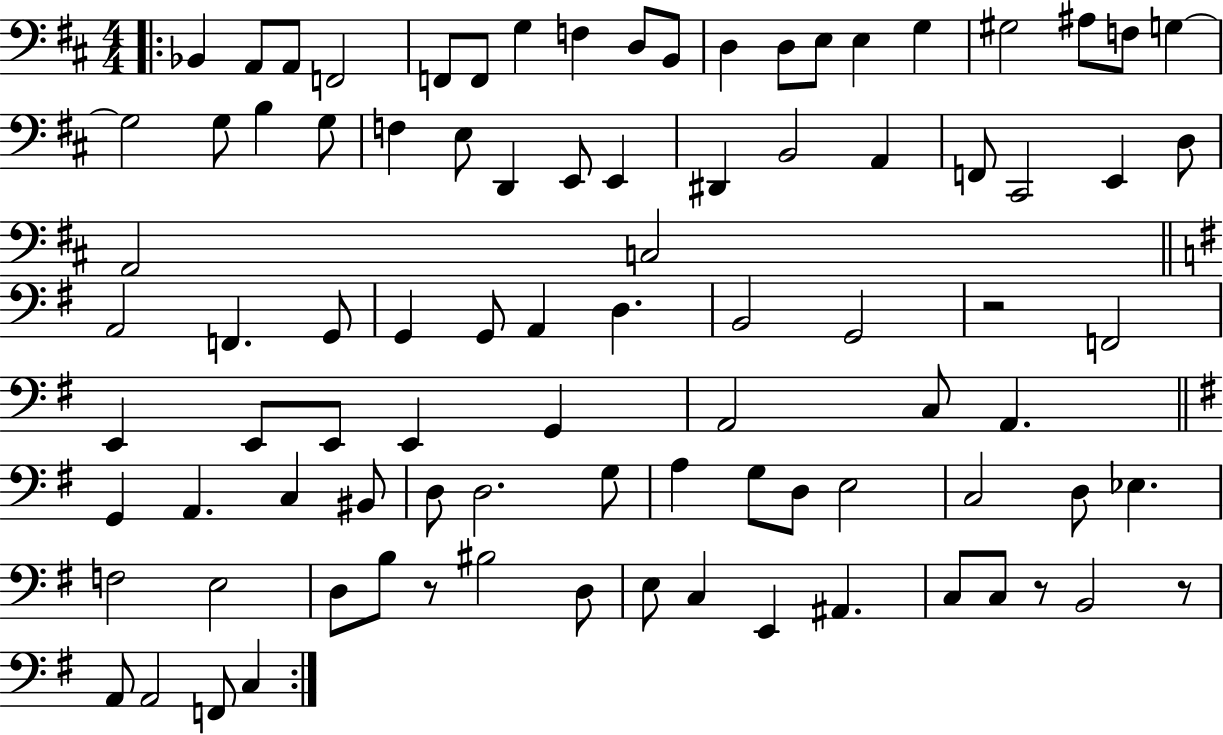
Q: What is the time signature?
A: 4/4